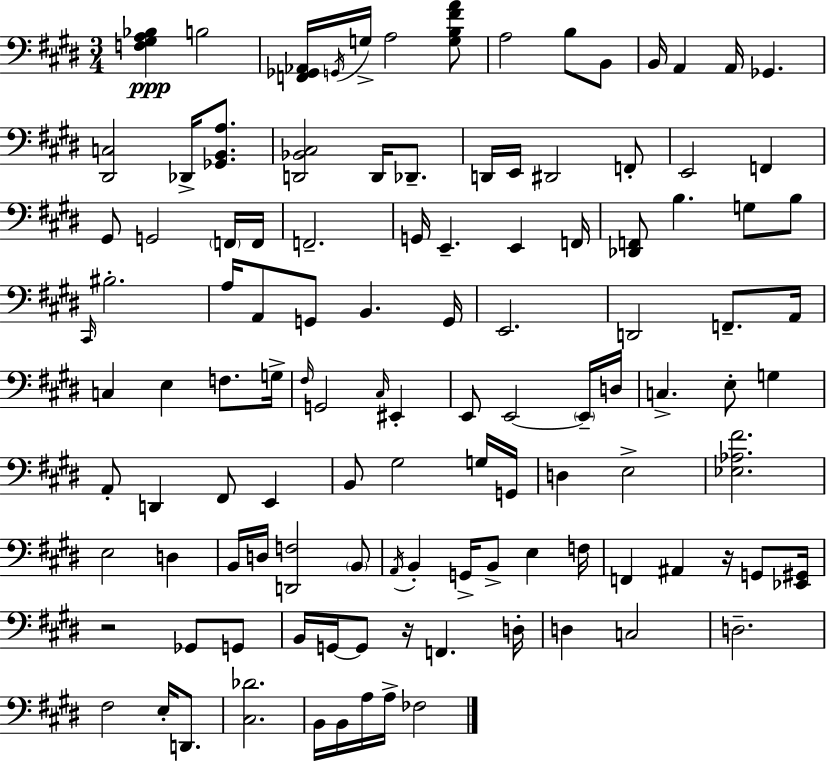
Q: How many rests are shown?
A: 3